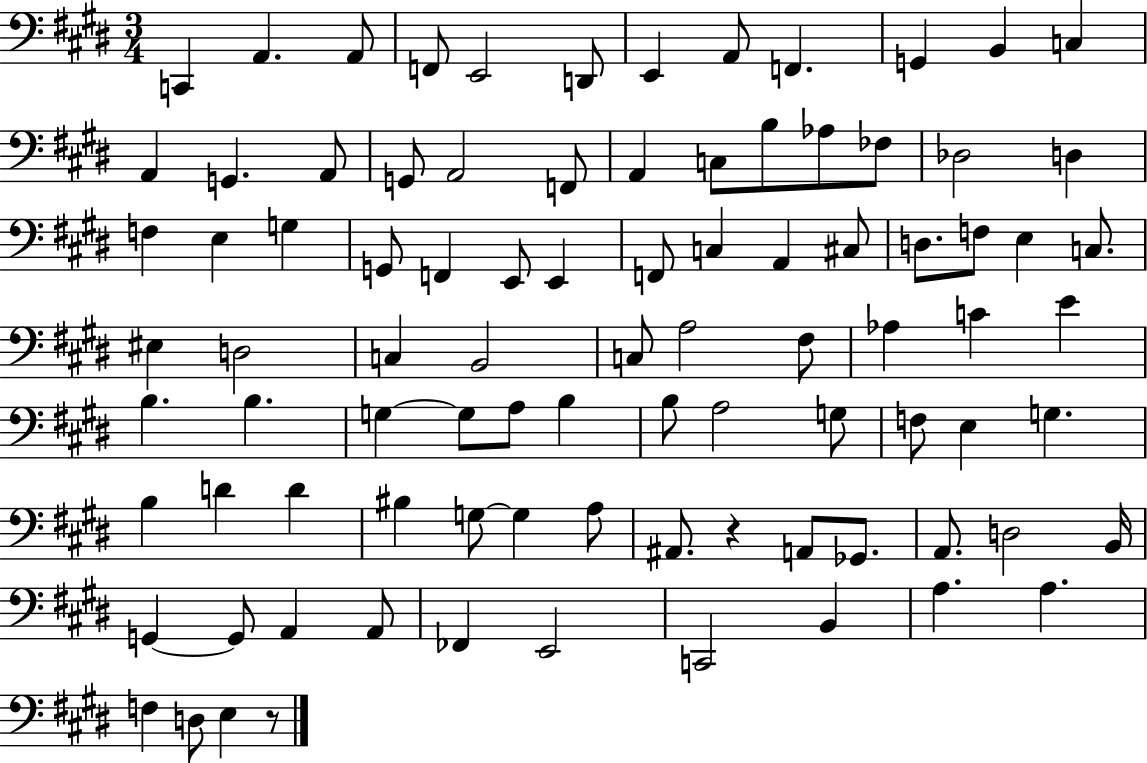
C2/q A2/q. A2/e F2/e E2/h D2/e E2/q A2/e F2/q. G2/q B2/q C3/q A2/q G2/q. A2/e G2/e A2/h F2/e A2/q C3/e B3/e Ab3/e Fb3/e Db3/h D3/q F3/q E3/q G3/q G2/e F2/q E2/e E2/q F2/e C3/q A2/q C#3/e D3/e. F3/e E3/q C3/e. E#3/q D3/h C3/q B2/h C3/e A3/h F#3/e Ab3/q C4/q E4/q B3/q. B3/q. G3/q G3/e A3/e B3/q B3/e A3/h G3/e F3/e E3/q G3/q. B3/q D4/q D4/q B#3/q G3/e G3/q A3/e A#2/e. R/q A2/e Gb2/e. A2/e. D3/h B2/s G2/q G2/e A2/q A2/e Fb2/q E2/h C2/h B2/q A3/q. A3/q. F3/q D3/e E3/q R/e